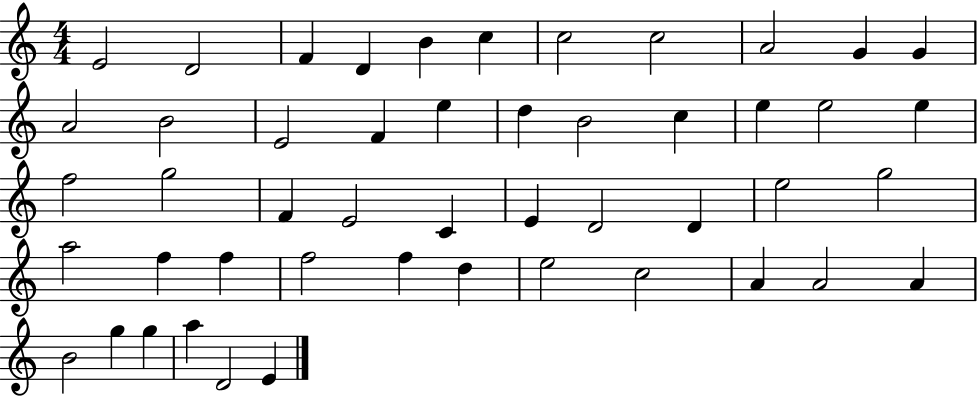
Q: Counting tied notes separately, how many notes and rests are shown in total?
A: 49